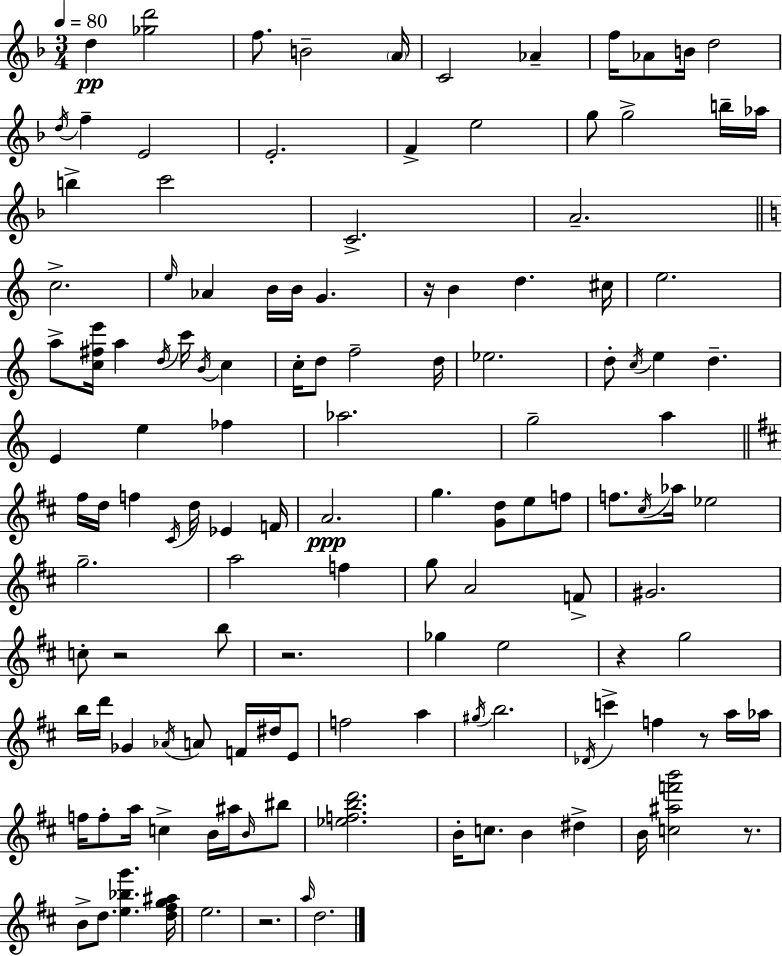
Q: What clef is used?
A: treble